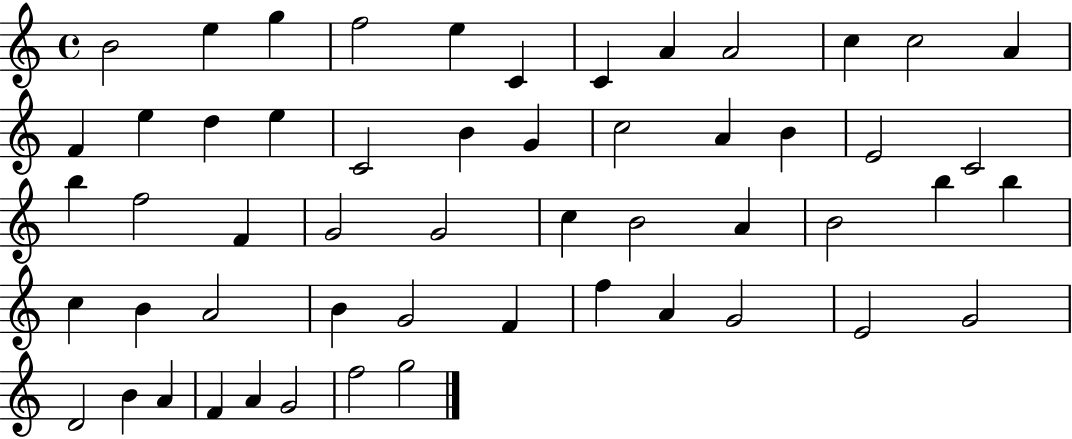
{
  \clef treble
  \time 4/4
  \defaultTimeSignature
  \key c \major
  b'2 e''4 g''4 | f''2 e''4 c'4 | c'4 a'4 a'2 | c''4 c''2 a'4 | \break f'4 e''4 d''4 e''4 | c'2 b'4 g'4 | c''2 a'4 b'4 | e'2 c'2 | \break b''4 f''2 f'4 | g'2 g'2 | c''4 b'2 a'4 | b'2 b''4 b''4 | \break c''4 b'4 a'2 | b'4 g'2 f'4 | f''4 a'4 g'2 | e'2 g'2 | \break d'2 b'4 a'4 | f'4 a'4 g'2 | f''2 g''2 | \bar "|."
}